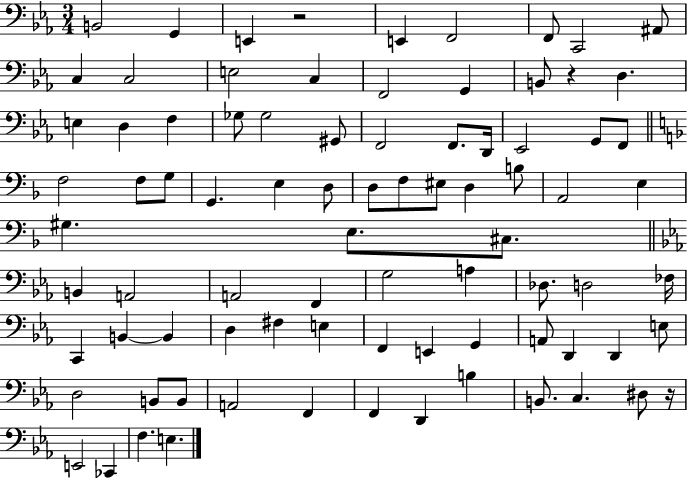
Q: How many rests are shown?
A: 3